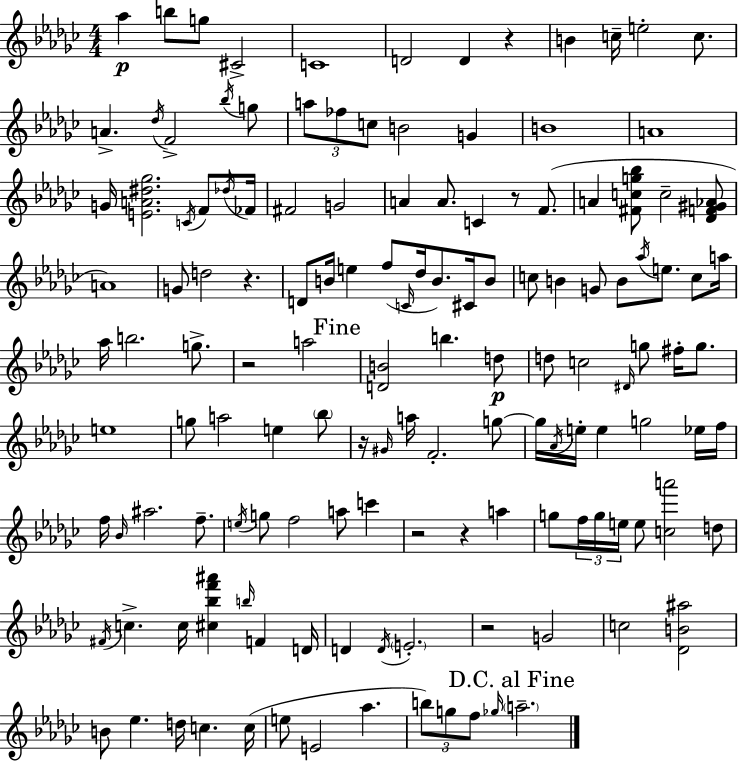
X:1
T:
M:4/4
L:1/8
K:Ebm
!p!a2 =b =g !accent!^C4 | =C8 | =D4 =D2 z2 | =B2 !tenuto!=c/2 .=e4 =c3/2 |
!accent!=A3 {/d/2} !accent!F4 {/b/2} =g | (3=a _f =c =B4 =G2 | =B8 | =A8 |
=G/2 [=E=A^d_g]6 {/=C/2} F {/_d/2} _F/2 | ^F4 =G4 | =A2 =A3/2 =C2 z (F3/2 | =A2 [^F=c=gb] !tenuto!=c4 [D=F^G_A] |
=A8) | =G =d4 z3 | =D =B/2 =e2 (f {=C/2} _d/2 =B3/2) ^C/2 =B | =c =B2 =G =B {/a/2} =e3/2 =c =a/2 |
a/2 =b6 !accent!=g3/2 | z4 =a4 "^Fine"| [=D=B]4 =b3 !p!=d | =d =c4 {^D/2} =g .^f/2 =g3/2 |
=e8 | =g =a4 =e2 b | z/2 {^G/2} =a/2 .F6 =g- | =g/2 {/A/2} .=e/2 =e2 =g4 _e/2 f/2 |
f/2 {B/2} ^a6 !tenuto!f3/2 | {/=e/2} =g f4 =a =c'2 | z4 z2 =a2 | =g (3f/2 =g/2 =e/2 =e [=c=a']4 =d |
{/^F/2} !accent!=c3 =c/2 [^cb=f'^a']2 {=b/2} =F2 =D/2 | =D2 {/=D/2} .=E6 | z4 =G4 | =c4 [D=B^a]4 |
=B e3 =d/2 =c3 (=c/2 | =e =E4 a3 | (3=b) =g f {_g/2} !tenuto!=a6 "^D.C. al Fine"|]